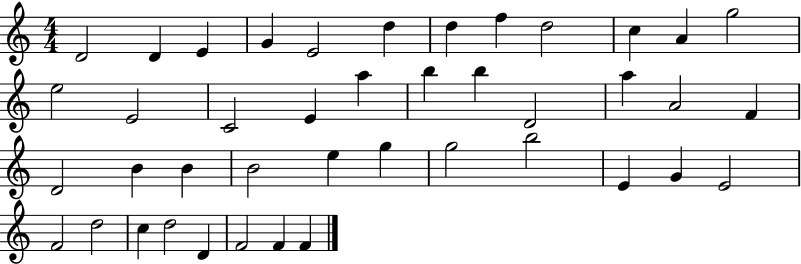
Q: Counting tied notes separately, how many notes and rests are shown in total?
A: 42